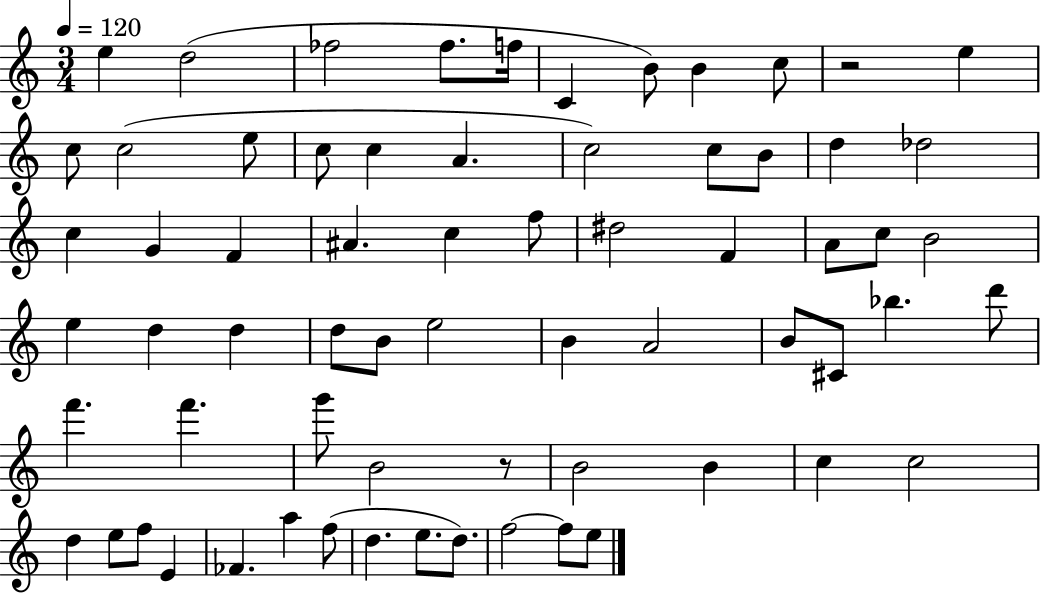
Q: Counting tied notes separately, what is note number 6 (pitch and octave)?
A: C4